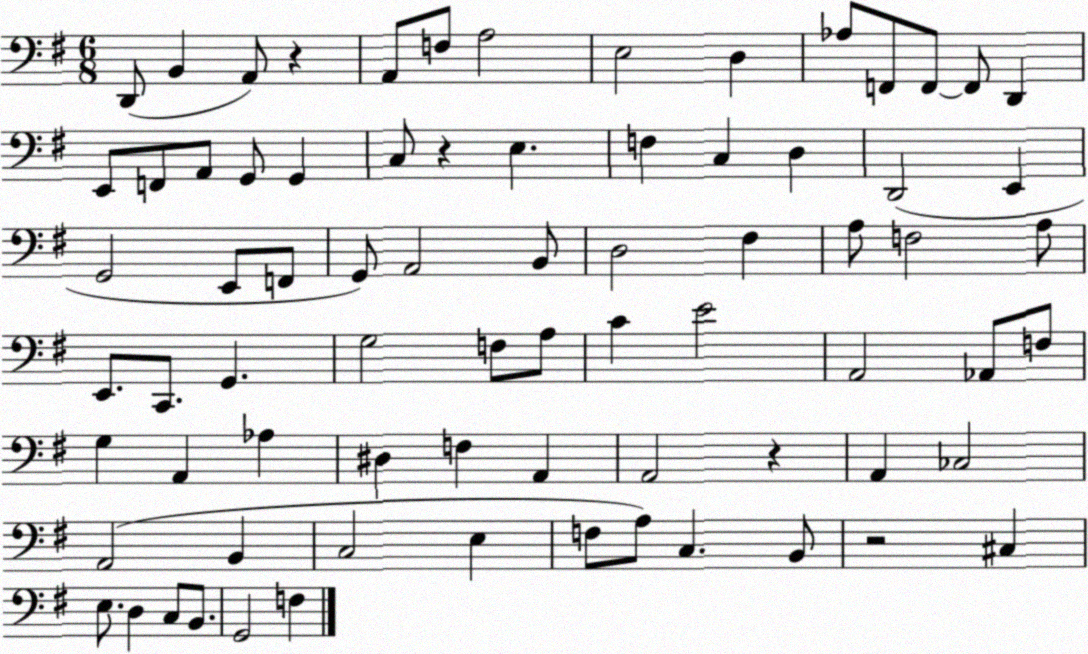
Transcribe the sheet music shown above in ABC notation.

X:1
T:
M:6/8
L:1/8
K:G clef=bass
(D,, B,,2 A,,) z2 | A,, =F, A,4 | E,4 D,2 | _A, =F,, =F,,- =F,, D,,2 |
E,, =F,, A,, G,, G,,2 | C, z2 E,3 | =F,2 C,2 D,2 | (D,,4 E,,2 |
G,,4 E,, =F,, | G,,) A,,4 B,, | D,4 F,2 | A, =F,4 A, |
E,,3/2 C,,3/2 G,,3 | G,4 =F, A, | C2 E4 | A,,4 _A,, =F, |
G,2 A,,2 _A,2 | ^D,2 =F,2 A,,2 | A,,4 z2 | A,,2 _C,4 |
(A,,4 B,,2 | C,4 E,2 | =F, A,) C,3 B,, | z4 ^C,2 |
E,3/2 D,2 C, B,,3/2 | G,,4 =F,2 |]